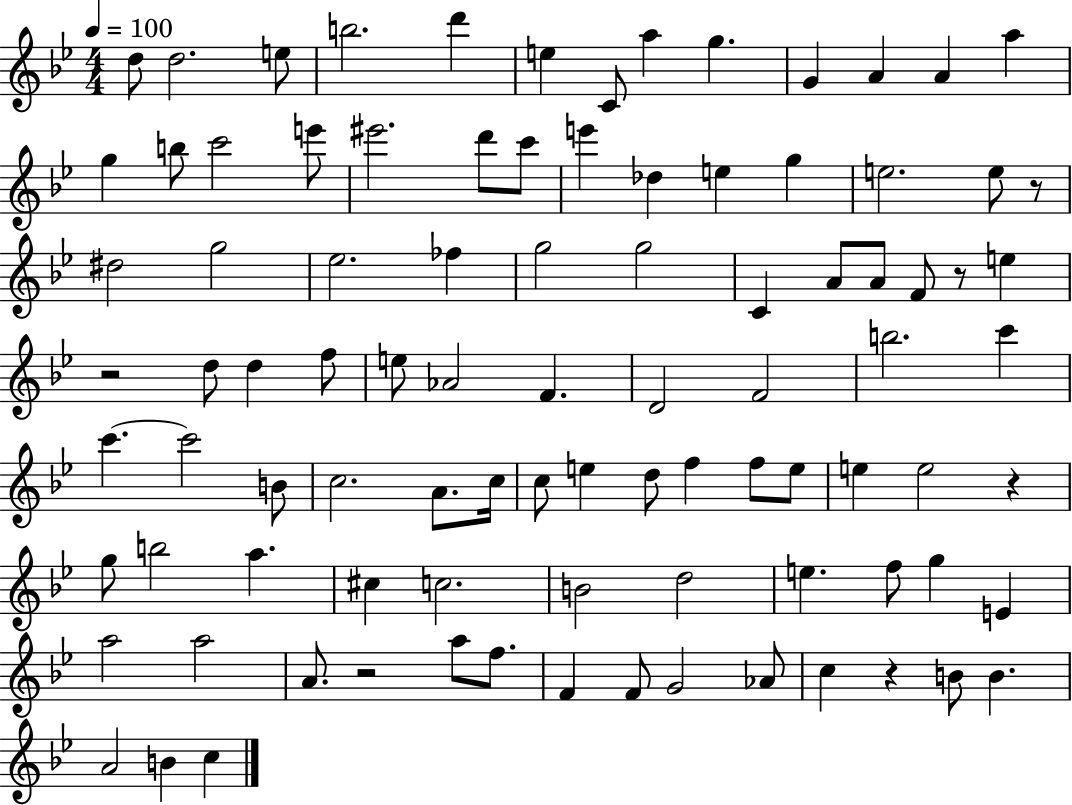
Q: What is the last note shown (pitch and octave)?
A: C5